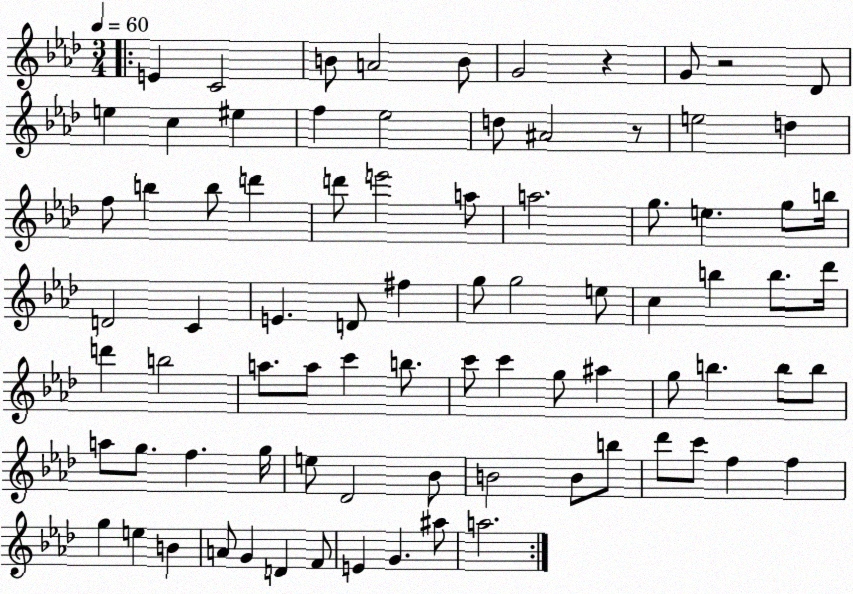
X:1
T:
M:3/4
L:1/8
Q:1/4=60
K:Ab
|: =E2 C4 | =B =A4 =B | G4 z2 | G z4 D |
=e2 c2 ^e2 | f2 e4 | =d ^A4 z | =e4 =d2 |
f =b2 =b =d'2 | =d' =e'4 =a | =a6 | g3/2 =e3 g =b/2 |
=D4 C2 | =E3 =D ^f2 | g g4 =e | c2 =b2 =b3/2 d'/2 |
=d'2 =b4 | =a3/2 =a c'2 =b3/2 | c' c'2 g ^a2 | g =b3 =b =b |
=a g3/2 f3 g/2 | =e D4 B | =B4 =B =b | d' c' f2 f2 |
g2 =e2 =B2 | =A G2 =D2 F | =E2 G3 ^a | =a6 :|